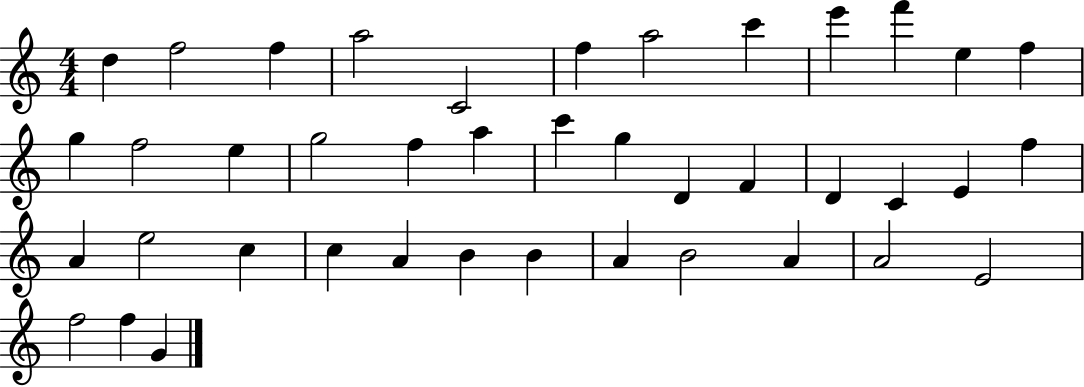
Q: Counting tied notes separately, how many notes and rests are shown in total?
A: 41